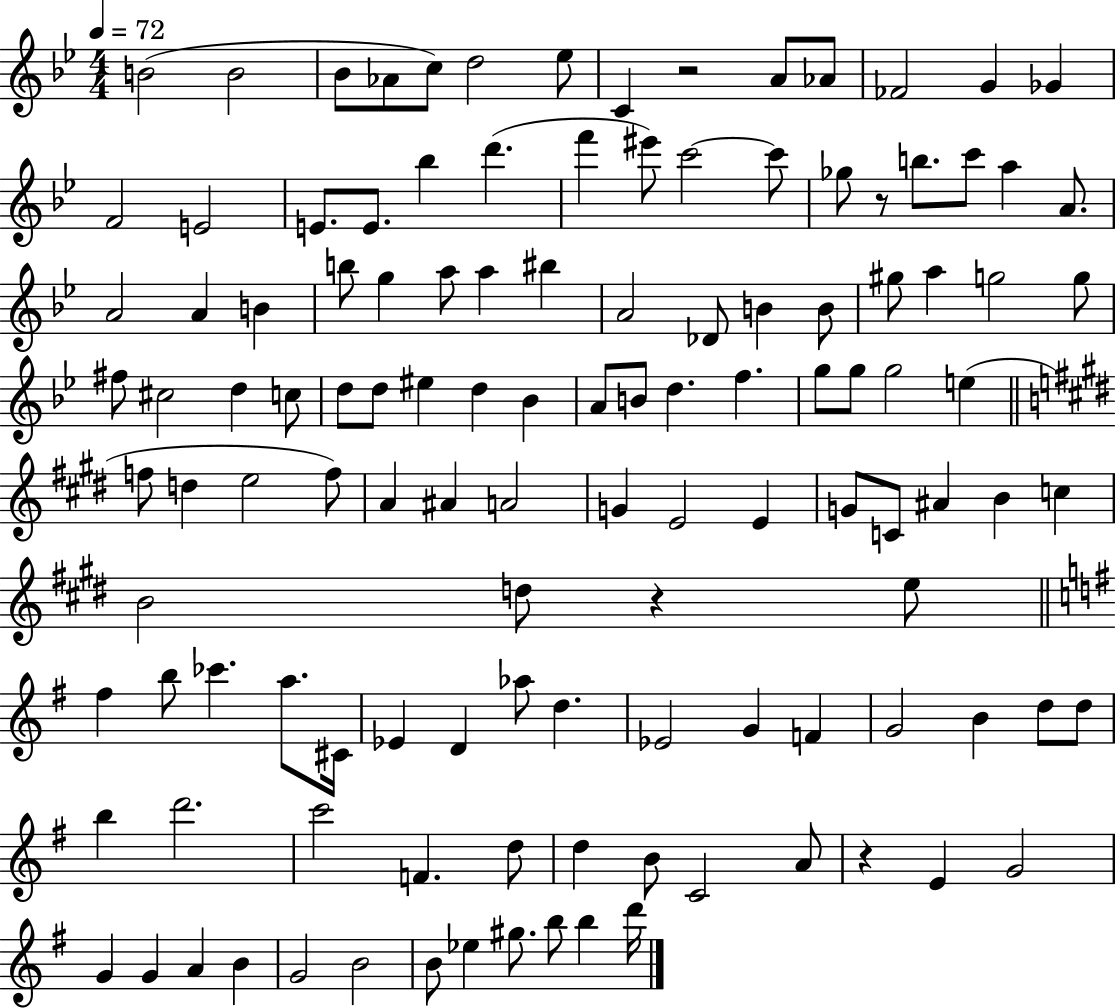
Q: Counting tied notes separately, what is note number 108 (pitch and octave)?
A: G4